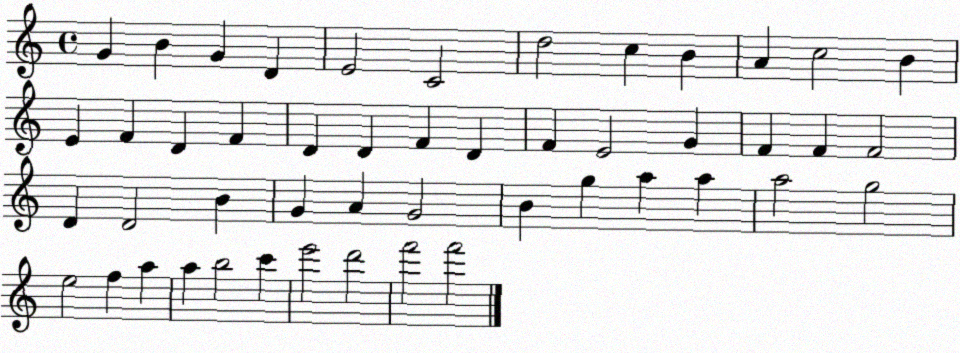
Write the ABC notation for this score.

X:1
T:
M:C
L:1/8
K:C
G2 B2 G2 D2 | E4 C4 | d4 c2 B2 | A2 c4 B2 |
E2 F2 D2 F2 | D2 D2 F2 D2 | F2 E4 G2 | F2 F2 F4 |
D2 D4 B2 | G2 A2 G4 | B2 g2 a2 a2 | a4 g4 |
e4 f2 a2 | a2 b4 c'2 | e'4 d'4 | f'4 f'4 |]